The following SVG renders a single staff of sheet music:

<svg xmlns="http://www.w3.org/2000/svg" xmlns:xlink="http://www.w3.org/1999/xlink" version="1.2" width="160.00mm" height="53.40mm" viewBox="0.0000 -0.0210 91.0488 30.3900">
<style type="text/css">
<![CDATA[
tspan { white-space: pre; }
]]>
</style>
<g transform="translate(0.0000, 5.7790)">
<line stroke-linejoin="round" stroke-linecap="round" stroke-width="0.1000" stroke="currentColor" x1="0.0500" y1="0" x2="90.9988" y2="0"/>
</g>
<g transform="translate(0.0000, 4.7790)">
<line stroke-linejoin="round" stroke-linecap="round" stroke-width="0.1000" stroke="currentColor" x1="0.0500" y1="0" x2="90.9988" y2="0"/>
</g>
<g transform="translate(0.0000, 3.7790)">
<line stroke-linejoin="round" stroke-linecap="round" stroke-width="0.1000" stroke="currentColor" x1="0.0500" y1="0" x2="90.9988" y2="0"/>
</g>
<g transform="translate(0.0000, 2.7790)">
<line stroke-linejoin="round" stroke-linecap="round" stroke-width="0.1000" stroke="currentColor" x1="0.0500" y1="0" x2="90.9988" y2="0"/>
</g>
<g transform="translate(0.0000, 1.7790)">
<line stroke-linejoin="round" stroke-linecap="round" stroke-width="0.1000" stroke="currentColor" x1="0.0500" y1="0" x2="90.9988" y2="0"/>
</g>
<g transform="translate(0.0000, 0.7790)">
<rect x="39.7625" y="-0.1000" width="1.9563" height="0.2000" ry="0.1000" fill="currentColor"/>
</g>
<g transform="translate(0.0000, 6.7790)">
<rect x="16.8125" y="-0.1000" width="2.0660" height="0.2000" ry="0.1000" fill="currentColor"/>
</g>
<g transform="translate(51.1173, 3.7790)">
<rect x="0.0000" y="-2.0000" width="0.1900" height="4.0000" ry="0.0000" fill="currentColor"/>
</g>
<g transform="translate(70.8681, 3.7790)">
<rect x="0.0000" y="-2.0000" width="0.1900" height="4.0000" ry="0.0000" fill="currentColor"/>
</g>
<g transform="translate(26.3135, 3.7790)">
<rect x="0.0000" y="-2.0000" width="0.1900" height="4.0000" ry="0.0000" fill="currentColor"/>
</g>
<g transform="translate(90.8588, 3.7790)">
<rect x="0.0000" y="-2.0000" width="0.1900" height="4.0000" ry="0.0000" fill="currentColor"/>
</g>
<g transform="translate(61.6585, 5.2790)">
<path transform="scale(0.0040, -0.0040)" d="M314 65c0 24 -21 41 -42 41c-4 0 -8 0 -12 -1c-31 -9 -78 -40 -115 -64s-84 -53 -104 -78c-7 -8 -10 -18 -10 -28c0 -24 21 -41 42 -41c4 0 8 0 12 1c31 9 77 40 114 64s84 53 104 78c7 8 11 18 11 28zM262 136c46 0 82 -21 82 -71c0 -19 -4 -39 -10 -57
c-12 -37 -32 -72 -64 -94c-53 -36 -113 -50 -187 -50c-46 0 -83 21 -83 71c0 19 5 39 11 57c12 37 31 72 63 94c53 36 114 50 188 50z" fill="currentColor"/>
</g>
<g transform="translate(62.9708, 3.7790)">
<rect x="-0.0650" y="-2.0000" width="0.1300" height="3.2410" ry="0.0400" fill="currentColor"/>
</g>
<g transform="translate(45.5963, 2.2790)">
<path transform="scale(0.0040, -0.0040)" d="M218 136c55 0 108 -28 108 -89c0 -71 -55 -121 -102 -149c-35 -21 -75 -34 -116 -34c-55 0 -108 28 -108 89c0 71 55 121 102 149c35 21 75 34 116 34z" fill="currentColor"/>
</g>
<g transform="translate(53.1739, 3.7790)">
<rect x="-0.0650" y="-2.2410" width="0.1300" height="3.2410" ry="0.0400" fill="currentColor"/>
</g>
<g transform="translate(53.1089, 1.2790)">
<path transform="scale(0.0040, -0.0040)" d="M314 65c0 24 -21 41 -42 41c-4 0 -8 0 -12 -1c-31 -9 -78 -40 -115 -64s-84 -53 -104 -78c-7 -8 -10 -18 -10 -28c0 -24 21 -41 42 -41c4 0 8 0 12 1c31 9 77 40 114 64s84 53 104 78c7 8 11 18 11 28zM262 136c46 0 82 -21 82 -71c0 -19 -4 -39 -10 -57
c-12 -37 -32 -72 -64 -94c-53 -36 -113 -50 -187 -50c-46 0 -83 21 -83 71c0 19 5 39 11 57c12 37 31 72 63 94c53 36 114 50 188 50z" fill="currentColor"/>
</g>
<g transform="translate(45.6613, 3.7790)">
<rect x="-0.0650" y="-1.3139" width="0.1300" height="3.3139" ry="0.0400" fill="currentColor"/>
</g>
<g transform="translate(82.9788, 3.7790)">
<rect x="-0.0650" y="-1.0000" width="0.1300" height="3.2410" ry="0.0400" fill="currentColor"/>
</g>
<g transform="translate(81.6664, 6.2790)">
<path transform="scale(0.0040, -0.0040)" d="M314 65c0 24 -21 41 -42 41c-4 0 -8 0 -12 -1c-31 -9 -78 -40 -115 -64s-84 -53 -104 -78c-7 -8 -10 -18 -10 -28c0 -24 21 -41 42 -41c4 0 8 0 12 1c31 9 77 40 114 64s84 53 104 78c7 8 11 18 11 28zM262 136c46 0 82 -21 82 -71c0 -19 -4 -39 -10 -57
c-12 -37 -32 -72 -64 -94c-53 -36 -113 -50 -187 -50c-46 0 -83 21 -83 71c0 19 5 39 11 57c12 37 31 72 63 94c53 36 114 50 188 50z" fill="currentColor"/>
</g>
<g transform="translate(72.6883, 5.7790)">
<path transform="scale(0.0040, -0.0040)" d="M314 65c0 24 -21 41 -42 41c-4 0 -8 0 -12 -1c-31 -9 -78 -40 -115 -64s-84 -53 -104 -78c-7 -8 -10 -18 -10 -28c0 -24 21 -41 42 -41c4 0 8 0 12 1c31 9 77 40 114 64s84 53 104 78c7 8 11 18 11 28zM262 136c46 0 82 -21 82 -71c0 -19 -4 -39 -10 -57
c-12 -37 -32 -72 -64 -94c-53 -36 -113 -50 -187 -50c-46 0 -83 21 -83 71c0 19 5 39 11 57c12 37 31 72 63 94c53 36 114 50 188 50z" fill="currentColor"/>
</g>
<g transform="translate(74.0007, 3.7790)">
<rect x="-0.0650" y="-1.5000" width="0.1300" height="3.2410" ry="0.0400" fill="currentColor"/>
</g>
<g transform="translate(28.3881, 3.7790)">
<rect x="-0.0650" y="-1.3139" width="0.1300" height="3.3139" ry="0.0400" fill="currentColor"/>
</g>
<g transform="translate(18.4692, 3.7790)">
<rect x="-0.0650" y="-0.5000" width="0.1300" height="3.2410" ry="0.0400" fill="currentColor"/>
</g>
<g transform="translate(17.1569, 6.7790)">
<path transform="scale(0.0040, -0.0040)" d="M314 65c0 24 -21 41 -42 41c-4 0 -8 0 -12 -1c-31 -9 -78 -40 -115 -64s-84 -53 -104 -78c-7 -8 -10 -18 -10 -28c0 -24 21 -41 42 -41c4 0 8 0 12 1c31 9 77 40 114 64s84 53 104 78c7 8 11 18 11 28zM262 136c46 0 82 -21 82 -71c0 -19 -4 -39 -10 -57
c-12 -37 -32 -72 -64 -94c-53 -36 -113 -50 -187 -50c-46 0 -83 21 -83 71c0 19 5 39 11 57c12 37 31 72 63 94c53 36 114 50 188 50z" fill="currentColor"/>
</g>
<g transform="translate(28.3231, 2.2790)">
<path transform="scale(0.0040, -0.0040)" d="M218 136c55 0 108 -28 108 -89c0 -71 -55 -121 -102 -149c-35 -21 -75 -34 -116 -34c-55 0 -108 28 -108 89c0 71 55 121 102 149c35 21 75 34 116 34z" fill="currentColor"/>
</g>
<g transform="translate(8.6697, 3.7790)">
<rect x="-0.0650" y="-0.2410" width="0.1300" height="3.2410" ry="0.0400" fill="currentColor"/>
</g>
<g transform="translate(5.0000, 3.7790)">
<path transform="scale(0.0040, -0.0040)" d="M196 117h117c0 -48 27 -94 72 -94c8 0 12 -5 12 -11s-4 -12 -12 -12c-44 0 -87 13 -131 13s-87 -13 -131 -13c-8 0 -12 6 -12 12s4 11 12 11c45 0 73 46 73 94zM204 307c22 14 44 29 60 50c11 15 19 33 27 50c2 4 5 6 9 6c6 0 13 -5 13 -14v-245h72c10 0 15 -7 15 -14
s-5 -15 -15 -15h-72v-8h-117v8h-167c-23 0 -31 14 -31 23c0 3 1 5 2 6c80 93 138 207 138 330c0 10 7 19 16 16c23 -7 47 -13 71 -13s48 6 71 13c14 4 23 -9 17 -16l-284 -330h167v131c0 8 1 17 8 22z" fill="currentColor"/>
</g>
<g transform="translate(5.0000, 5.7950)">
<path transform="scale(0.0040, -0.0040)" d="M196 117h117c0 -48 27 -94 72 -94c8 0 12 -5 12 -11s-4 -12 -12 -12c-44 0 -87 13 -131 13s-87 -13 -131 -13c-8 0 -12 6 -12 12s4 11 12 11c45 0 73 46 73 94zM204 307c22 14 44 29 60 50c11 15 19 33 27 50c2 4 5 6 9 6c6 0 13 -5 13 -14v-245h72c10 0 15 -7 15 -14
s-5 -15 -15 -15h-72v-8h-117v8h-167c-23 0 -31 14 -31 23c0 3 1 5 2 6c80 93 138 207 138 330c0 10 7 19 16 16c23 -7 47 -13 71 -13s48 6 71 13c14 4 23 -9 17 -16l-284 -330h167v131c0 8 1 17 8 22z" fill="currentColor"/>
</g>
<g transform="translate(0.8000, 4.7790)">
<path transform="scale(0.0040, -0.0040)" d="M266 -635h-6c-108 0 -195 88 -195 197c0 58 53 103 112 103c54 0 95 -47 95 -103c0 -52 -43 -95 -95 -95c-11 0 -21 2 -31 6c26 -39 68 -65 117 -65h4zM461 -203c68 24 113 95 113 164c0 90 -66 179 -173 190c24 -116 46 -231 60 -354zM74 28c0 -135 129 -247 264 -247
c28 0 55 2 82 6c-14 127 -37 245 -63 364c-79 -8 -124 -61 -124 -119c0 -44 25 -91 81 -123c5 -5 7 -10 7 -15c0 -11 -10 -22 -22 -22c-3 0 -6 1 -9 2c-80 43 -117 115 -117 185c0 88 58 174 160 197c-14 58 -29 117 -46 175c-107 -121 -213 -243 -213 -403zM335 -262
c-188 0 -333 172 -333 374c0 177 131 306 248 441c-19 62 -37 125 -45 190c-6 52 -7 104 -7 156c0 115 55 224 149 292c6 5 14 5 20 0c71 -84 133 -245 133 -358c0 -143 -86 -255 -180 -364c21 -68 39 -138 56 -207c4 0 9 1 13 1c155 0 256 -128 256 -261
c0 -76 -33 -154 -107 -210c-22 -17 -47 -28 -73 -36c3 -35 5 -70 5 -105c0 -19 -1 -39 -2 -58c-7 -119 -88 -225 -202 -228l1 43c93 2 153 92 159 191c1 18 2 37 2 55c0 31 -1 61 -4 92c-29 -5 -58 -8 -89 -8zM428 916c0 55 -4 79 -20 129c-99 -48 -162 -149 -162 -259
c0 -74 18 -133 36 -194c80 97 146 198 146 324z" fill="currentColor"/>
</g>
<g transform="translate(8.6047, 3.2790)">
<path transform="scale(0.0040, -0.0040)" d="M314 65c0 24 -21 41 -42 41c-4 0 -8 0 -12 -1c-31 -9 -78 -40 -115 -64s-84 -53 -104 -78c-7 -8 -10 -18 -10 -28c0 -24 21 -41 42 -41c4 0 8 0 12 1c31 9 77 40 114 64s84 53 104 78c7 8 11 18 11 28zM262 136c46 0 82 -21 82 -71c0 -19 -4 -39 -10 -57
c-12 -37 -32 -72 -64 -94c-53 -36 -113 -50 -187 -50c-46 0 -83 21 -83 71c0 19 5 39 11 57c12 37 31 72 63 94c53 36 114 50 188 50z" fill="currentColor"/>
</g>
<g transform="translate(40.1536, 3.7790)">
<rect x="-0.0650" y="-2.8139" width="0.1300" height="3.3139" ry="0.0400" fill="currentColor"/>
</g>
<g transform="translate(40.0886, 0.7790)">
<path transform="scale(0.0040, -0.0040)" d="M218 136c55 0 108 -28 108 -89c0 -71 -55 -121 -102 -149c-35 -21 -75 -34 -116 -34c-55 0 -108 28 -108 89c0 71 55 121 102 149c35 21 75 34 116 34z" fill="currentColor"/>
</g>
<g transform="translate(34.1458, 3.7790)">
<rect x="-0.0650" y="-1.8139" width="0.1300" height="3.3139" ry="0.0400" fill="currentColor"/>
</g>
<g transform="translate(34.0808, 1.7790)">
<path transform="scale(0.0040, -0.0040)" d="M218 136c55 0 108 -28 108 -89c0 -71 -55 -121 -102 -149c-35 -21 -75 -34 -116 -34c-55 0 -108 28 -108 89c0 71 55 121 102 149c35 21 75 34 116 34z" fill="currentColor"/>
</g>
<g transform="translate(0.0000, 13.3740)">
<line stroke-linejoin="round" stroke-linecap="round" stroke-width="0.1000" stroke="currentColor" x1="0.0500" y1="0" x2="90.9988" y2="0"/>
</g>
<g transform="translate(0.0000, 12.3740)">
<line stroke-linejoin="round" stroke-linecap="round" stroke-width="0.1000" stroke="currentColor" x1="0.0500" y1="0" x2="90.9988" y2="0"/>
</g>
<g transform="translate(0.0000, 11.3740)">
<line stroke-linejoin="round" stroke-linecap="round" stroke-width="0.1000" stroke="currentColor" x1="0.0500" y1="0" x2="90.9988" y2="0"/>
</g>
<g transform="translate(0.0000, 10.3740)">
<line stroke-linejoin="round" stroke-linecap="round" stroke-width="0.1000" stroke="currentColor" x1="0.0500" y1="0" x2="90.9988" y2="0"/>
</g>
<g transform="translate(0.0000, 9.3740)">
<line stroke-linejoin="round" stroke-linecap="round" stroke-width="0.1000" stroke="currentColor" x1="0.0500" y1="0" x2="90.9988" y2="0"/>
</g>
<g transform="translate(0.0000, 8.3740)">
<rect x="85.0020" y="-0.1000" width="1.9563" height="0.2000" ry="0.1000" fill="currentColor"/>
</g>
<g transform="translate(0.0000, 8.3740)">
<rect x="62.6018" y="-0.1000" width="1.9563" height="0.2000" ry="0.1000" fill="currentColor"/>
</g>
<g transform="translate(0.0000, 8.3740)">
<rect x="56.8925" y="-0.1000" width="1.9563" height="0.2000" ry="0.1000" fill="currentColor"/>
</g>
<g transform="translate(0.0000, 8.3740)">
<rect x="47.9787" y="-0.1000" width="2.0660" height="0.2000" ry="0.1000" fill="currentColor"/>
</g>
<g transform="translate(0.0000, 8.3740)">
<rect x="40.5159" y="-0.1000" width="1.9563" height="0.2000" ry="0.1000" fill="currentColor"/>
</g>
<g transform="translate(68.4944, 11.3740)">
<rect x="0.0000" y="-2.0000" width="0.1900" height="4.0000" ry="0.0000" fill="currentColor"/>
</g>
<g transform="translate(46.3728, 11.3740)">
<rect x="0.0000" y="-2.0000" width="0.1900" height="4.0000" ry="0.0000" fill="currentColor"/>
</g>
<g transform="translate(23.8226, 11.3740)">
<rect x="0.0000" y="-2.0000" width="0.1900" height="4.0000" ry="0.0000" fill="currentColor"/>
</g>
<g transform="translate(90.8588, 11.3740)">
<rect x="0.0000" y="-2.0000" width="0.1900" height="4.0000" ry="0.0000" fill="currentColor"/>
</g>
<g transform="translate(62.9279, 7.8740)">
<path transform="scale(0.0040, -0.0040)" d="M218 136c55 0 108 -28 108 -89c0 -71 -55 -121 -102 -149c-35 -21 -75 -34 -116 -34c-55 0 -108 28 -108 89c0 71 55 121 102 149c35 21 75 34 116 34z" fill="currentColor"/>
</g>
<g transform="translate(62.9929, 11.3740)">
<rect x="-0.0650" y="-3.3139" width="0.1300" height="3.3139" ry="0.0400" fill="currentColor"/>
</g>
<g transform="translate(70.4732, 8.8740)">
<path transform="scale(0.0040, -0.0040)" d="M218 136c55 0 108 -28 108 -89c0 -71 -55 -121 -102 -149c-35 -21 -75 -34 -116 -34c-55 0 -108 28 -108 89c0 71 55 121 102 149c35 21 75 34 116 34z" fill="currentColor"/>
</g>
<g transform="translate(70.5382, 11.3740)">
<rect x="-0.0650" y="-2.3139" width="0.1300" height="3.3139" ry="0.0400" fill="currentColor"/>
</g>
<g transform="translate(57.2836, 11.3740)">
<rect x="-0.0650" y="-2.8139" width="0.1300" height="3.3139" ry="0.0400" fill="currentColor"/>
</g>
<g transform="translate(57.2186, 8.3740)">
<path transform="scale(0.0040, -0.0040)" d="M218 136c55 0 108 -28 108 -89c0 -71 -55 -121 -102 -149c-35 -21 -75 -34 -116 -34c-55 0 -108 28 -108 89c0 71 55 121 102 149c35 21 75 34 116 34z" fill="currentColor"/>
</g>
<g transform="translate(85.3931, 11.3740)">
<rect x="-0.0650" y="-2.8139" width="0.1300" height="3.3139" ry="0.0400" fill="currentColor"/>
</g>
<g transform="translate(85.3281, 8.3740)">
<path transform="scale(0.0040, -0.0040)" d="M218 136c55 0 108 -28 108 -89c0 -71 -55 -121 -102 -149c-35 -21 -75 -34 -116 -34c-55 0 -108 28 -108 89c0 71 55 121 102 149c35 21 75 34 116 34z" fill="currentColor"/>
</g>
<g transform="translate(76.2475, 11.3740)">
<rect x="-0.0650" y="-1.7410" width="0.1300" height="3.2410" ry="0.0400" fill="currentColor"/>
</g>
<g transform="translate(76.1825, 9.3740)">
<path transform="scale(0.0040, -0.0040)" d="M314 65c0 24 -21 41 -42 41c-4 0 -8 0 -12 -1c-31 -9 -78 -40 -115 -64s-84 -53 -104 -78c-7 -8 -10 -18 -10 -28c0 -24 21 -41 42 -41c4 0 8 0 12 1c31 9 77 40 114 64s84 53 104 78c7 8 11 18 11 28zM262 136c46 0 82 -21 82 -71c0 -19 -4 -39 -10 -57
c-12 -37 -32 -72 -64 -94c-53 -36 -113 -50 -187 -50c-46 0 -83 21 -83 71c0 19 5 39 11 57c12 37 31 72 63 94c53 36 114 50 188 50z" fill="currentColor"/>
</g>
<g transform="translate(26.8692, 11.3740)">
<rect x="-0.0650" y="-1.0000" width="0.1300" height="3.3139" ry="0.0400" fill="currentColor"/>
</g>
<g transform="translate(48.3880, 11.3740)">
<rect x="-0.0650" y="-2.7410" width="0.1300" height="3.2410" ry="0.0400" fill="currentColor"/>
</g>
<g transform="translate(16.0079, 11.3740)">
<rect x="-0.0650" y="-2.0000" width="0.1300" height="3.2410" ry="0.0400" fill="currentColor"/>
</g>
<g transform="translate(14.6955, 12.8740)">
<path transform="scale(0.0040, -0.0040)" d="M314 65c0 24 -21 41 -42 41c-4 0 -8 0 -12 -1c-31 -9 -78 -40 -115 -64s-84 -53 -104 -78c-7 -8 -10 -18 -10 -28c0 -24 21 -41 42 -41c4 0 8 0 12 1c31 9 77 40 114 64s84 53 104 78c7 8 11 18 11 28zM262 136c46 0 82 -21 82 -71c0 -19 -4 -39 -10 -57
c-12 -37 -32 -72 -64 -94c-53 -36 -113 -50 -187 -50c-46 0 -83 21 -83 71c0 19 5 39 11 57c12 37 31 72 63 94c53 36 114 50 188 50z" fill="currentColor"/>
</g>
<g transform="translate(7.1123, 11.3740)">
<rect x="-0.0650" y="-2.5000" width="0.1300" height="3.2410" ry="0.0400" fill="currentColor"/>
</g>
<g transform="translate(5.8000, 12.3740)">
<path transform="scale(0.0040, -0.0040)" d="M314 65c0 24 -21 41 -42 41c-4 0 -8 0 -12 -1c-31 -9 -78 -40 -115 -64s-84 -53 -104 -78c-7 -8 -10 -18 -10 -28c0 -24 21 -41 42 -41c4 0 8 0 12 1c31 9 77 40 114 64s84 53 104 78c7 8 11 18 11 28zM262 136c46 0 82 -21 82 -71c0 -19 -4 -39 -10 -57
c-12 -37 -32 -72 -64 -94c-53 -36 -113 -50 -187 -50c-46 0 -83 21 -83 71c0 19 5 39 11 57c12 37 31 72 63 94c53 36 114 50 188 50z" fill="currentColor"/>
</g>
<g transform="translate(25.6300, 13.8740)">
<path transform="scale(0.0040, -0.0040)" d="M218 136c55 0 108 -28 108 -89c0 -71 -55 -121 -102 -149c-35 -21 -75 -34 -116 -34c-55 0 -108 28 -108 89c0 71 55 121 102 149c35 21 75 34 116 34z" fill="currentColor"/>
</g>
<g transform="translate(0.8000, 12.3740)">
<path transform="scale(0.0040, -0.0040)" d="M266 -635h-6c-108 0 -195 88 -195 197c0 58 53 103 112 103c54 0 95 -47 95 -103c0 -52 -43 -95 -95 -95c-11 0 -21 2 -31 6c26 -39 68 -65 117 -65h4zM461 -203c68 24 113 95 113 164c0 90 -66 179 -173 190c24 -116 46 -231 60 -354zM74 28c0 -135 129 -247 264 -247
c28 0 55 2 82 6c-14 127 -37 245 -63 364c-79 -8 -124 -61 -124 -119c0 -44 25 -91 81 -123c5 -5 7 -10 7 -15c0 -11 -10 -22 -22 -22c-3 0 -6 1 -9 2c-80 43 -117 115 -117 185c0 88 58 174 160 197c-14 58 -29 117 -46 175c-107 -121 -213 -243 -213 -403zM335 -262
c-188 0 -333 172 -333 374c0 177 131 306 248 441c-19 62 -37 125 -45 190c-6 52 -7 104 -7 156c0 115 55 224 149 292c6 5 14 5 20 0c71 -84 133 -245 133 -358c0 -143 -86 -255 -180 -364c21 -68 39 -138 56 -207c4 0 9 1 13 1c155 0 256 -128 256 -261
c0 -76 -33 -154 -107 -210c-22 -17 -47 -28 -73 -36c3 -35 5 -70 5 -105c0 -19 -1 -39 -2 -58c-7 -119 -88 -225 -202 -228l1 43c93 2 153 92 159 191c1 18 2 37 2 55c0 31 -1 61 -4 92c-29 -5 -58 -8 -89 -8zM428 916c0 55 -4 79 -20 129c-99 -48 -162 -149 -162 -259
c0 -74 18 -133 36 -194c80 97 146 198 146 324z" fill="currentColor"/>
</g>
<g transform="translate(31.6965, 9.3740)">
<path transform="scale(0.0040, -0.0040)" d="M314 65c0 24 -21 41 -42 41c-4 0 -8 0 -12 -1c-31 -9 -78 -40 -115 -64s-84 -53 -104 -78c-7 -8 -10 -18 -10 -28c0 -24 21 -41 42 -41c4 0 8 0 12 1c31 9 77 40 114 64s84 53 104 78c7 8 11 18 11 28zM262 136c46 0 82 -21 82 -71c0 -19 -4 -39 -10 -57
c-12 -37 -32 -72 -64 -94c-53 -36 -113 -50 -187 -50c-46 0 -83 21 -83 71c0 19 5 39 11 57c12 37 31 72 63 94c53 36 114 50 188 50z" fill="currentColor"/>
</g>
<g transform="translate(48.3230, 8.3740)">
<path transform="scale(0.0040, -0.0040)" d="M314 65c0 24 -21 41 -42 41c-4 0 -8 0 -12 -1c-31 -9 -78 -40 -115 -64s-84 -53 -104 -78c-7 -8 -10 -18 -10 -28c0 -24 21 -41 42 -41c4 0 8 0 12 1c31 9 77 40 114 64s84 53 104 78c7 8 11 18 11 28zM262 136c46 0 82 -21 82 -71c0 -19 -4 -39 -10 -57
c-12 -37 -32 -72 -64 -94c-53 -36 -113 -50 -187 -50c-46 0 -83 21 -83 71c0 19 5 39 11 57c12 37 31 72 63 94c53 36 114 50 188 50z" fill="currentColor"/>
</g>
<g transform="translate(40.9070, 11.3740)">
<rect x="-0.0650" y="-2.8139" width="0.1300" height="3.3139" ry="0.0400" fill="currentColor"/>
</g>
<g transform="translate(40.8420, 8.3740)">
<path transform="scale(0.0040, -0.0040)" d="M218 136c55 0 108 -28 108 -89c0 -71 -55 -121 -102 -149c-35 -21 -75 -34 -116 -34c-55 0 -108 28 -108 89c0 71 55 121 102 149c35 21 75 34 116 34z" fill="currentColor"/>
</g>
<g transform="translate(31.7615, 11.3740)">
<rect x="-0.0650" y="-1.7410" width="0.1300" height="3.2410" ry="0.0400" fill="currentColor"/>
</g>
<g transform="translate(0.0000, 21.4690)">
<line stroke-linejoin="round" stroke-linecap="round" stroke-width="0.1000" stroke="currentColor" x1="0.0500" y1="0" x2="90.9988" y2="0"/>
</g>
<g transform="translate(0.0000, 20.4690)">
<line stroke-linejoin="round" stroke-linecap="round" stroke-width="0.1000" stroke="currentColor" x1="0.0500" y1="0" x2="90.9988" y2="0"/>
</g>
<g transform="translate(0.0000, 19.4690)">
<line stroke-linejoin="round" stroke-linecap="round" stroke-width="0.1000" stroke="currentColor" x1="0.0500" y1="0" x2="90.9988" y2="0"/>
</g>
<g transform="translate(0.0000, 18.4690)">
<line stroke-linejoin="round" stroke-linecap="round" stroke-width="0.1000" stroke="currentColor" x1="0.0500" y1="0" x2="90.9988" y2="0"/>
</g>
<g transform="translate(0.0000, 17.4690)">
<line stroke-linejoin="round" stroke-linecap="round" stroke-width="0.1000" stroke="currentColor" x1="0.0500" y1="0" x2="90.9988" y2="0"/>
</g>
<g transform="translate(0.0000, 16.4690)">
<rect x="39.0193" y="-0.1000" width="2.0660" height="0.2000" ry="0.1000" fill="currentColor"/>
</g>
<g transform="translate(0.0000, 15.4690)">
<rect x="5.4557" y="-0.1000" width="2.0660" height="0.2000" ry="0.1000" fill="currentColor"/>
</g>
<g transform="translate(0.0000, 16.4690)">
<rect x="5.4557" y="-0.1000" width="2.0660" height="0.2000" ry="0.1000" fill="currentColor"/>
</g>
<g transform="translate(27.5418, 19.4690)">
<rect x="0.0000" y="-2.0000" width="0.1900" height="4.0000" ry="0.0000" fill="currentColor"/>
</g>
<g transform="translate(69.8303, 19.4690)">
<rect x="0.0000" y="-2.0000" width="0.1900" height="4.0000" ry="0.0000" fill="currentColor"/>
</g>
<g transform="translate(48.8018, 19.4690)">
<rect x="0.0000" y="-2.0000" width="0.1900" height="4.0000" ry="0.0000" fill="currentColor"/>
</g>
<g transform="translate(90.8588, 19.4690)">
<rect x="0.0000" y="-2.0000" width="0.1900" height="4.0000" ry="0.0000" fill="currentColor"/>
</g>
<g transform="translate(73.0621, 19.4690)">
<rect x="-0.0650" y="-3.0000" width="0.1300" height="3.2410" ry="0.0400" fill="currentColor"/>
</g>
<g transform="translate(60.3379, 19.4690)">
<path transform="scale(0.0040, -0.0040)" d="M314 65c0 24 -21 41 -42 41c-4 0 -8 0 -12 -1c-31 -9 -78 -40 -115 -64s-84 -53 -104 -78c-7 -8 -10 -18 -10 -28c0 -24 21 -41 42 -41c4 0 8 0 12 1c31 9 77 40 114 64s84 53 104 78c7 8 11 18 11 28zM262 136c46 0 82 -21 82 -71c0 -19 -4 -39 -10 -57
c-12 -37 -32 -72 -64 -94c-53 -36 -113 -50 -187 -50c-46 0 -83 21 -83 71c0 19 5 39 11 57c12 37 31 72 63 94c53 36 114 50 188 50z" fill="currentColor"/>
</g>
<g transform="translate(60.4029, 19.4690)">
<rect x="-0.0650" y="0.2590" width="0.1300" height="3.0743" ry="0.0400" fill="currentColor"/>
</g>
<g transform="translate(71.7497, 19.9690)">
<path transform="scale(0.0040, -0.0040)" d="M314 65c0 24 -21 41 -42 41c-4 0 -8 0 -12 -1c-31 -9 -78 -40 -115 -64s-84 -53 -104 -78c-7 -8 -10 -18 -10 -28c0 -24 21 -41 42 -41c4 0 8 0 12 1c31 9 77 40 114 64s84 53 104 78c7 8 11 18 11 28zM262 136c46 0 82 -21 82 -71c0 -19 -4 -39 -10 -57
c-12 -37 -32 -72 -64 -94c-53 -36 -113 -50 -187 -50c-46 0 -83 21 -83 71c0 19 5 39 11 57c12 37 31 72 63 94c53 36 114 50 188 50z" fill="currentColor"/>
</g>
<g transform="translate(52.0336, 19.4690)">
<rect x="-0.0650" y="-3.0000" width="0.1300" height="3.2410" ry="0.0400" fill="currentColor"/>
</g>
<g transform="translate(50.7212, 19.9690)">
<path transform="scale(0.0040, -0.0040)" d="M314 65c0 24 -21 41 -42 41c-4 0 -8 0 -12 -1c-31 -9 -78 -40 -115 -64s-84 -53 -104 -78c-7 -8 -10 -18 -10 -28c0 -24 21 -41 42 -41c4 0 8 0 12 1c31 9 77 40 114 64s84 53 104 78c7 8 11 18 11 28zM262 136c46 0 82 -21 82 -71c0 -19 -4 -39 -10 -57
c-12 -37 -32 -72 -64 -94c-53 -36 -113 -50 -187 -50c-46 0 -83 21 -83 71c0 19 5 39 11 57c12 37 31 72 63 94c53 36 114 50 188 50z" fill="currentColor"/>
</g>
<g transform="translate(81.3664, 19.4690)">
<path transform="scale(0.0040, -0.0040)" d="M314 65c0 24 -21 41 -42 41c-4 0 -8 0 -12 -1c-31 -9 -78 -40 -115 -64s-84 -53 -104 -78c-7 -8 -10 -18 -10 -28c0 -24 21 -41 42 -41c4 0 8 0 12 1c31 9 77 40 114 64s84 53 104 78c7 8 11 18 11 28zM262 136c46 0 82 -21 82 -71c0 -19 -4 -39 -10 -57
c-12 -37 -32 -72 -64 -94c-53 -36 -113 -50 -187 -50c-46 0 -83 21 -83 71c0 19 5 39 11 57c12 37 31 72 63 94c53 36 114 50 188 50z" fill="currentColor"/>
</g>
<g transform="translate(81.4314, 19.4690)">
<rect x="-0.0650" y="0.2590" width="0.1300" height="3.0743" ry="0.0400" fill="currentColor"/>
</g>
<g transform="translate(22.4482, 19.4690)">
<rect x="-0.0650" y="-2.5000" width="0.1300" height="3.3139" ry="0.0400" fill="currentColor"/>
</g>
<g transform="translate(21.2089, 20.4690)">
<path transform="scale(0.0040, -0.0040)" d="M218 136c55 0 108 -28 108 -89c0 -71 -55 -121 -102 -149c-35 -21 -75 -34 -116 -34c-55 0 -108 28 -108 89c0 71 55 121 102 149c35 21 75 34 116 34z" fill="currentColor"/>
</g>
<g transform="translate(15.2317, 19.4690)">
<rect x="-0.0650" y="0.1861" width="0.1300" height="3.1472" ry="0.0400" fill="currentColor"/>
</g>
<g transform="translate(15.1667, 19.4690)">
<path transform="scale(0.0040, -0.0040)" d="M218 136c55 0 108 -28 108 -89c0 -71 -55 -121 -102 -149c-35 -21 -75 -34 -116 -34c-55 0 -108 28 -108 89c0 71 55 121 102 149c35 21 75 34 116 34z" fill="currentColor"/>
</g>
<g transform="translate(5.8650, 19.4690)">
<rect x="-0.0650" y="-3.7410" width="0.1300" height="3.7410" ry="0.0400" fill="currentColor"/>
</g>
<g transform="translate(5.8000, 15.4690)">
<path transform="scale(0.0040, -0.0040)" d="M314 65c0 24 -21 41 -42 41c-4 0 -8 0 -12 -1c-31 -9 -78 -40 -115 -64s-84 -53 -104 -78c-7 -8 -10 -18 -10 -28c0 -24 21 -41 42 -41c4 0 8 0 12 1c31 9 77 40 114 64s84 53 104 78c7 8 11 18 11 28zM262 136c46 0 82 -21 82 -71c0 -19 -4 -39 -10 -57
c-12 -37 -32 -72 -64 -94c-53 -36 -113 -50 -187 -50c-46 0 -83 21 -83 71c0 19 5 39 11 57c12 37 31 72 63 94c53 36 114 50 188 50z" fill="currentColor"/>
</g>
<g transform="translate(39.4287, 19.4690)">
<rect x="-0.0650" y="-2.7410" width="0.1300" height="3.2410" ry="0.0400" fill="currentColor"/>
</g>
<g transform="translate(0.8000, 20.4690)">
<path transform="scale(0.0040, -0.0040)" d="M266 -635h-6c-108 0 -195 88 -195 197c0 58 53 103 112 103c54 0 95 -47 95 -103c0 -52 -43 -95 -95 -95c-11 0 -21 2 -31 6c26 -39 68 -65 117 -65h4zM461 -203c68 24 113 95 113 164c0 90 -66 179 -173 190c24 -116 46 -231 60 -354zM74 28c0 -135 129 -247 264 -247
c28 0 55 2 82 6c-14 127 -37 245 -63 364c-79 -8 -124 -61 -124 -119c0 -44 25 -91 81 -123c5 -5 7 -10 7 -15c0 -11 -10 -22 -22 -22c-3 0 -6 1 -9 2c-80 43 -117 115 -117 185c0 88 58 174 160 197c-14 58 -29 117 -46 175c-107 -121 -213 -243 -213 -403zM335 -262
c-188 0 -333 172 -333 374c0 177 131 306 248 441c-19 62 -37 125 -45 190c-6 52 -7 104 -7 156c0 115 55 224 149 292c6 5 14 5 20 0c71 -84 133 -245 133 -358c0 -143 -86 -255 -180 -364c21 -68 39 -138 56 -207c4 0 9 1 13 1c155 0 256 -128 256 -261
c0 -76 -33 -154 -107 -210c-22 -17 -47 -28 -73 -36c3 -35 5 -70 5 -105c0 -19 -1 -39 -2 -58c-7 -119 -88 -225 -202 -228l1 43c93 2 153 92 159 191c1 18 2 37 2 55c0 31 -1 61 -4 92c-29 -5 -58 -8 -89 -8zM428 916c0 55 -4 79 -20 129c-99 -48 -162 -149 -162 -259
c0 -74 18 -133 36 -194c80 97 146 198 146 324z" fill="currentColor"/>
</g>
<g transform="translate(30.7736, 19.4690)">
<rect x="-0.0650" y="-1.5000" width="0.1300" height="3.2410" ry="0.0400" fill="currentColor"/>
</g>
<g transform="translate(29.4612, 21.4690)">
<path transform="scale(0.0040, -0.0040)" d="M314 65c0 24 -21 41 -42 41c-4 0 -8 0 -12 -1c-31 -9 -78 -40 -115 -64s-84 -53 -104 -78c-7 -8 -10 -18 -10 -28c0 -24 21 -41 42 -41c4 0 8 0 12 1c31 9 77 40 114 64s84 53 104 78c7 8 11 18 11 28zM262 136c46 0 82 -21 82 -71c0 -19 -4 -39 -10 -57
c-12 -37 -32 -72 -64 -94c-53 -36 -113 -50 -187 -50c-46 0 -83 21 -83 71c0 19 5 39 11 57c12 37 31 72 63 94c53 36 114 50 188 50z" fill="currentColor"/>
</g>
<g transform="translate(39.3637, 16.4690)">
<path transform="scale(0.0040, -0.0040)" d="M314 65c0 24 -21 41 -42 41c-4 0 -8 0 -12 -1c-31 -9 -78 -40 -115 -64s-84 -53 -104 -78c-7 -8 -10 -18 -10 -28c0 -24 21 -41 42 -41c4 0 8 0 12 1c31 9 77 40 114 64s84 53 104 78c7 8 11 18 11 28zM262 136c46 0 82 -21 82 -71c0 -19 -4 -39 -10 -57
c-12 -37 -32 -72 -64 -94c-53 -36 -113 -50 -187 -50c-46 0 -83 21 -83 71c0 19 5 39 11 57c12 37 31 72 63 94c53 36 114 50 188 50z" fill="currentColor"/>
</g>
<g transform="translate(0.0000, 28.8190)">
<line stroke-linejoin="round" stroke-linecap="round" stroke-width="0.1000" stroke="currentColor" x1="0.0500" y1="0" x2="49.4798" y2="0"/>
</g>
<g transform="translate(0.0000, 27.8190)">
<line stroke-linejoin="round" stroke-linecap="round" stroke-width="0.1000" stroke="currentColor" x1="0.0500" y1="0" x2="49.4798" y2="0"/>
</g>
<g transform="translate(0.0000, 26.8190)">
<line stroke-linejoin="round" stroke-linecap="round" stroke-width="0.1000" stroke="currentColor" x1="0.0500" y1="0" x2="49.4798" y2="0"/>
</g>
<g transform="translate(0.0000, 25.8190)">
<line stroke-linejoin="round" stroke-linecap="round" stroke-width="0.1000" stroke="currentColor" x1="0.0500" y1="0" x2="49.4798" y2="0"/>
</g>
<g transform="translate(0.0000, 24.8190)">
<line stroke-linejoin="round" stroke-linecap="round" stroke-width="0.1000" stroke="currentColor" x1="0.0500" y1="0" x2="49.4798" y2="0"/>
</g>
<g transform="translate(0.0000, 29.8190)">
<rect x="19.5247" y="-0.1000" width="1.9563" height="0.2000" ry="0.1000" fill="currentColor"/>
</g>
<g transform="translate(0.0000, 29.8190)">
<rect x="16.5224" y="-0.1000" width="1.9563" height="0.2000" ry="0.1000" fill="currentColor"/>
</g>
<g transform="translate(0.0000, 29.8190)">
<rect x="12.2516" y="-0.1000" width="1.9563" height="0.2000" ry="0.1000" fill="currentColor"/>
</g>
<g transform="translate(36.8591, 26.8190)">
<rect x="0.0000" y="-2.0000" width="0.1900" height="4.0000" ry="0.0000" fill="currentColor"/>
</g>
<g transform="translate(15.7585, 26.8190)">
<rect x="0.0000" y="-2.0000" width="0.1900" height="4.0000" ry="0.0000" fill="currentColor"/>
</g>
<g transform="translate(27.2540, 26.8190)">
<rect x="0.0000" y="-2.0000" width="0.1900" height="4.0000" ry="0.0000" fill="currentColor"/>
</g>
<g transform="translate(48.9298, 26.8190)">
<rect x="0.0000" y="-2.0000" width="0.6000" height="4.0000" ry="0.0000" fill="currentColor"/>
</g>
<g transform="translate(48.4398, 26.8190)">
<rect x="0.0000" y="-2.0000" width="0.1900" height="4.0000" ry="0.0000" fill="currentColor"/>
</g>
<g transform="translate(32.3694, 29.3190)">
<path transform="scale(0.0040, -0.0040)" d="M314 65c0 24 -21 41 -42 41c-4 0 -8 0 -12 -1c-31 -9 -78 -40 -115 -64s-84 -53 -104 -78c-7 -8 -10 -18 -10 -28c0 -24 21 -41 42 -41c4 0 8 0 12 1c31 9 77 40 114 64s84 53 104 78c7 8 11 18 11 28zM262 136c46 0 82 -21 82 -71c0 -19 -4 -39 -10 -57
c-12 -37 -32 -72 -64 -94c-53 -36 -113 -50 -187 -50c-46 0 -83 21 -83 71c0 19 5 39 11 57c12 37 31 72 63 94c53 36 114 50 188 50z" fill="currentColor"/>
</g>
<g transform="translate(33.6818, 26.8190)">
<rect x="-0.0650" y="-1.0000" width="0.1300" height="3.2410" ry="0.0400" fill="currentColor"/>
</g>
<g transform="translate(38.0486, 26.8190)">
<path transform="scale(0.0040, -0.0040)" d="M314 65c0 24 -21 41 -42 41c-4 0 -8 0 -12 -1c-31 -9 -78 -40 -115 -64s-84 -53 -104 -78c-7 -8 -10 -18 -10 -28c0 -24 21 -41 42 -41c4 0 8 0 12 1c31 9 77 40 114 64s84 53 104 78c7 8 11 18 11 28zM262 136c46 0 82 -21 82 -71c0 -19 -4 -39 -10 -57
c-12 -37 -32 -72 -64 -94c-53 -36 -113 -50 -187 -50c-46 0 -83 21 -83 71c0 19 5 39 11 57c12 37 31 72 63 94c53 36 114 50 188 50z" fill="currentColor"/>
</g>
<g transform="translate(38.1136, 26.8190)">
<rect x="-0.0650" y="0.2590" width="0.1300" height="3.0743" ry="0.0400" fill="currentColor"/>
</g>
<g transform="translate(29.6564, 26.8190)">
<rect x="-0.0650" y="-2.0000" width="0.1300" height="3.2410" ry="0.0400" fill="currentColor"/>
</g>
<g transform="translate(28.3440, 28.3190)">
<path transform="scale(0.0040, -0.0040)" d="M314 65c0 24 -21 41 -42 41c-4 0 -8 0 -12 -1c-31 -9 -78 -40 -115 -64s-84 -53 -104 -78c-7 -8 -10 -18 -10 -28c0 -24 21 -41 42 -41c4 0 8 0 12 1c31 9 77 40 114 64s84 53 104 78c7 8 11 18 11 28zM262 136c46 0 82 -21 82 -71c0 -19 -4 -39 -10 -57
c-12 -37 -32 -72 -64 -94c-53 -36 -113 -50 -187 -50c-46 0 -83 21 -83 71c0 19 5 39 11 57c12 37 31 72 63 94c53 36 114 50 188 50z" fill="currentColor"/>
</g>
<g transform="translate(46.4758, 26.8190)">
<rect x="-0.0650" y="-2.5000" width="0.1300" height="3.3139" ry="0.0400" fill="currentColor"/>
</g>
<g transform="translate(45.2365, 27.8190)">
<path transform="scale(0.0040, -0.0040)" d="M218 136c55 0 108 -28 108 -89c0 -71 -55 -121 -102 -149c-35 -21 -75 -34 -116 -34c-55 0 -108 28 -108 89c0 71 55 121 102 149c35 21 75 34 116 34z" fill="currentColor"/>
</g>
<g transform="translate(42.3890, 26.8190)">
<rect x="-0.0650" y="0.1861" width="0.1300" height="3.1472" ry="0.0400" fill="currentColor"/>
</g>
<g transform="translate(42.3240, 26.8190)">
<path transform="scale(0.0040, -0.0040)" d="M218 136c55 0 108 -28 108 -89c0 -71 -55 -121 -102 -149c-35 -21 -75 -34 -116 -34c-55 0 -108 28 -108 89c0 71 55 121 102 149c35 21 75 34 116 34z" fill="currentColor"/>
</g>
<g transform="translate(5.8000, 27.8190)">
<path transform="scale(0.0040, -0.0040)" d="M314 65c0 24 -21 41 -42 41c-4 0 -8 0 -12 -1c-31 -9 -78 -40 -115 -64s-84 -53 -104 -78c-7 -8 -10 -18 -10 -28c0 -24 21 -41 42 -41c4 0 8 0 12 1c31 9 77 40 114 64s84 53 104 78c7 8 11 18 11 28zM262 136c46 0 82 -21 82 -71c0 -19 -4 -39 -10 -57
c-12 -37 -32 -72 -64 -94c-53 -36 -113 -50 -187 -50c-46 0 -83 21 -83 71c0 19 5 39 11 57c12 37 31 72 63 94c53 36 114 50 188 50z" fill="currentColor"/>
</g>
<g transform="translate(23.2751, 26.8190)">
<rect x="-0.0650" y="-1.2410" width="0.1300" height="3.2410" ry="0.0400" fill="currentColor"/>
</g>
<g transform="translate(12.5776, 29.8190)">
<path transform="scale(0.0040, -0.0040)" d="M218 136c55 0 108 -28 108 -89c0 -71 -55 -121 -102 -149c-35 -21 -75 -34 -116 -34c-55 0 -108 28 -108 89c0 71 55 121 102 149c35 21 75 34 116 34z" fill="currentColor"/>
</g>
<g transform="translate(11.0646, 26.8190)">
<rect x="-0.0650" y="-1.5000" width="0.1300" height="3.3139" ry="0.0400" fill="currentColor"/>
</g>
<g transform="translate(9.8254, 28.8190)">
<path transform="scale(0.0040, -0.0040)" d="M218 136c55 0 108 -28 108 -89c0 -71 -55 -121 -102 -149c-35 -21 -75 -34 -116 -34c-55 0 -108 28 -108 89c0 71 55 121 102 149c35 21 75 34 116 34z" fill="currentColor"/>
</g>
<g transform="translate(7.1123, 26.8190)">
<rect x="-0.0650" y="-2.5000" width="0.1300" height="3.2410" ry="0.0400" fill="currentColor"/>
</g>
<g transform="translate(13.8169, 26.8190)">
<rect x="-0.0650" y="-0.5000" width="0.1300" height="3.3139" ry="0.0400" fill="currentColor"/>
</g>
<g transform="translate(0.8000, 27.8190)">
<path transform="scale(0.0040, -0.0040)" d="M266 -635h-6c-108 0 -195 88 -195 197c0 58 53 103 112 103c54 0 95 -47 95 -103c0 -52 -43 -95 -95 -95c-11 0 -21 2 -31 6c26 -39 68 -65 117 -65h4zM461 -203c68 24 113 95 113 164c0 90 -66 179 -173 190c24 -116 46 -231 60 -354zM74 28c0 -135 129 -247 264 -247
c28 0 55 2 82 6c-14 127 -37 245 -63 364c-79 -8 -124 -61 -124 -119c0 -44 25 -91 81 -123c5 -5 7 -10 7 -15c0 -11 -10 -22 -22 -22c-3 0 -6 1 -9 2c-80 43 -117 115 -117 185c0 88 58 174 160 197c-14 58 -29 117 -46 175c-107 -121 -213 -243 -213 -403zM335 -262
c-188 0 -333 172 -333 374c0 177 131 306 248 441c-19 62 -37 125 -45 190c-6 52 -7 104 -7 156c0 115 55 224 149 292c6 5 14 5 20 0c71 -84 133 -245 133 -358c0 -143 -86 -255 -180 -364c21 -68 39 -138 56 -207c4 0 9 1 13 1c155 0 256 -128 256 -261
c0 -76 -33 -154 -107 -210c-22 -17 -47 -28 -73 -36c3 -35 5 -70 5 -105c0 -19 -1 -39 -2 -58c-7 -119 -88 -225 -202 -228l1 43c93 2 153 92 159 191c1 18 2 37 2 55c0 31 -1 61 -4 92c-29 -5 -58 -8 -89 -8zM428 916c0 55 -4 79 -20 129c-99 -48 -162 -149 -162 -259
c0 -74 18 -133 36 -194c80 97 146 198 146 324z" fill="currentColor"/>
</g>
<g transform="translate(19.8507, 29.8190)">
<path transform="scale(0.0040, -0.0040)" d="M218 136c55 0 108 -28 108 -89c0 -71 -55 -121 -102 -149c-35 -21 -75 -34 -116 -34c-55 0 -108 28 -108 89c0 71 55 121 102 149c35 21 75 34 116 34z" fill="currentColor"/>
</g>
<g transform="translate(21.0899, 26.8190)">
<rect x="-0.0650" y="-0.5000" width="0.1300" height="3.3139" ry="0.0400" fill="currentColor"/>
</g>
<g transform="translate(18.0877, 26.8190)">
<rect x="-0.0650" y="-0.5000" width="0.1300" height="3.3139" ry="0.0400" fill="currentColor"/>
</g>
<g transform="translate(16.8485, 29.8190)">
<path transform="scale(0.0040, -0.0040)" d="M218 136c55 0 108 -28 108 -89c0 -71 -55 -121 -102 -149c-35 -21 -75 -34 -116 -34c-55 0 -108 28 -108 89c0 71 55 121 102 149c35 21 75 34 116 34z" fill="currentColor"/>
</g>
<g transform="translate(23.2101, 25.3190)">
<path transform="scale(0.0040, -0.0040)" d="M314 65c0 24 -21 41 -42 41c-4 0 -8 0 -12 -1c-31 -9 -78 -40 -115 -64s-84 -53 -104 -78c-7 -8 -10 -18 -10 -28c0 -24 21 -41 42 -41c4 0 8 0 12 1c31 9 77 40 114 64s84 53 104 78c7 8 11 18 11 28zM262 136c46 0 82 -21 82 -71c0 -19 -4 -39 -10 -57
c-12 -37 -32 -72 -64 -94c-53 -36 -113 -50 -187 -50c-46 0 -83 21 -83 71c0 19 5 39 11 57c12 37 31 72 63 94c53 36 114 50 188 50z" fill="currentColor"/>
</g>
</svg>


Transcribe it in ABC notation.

X:1
T:
M:4/4
L:1/8
K:C
c4 C4 | e2 f2 a2 e2 | g4 F4 | E4 D4 |
G4 F4 | D2 f4 a2 | a4 a2 b2 | g2 f4 a2 |
c'4 B2 G2 | E4 a4 | A4 B4 | A4 B4 |
G4 E2 C2 | C2 C2 e4 | F4 D4 | B4 B2 G2 |]